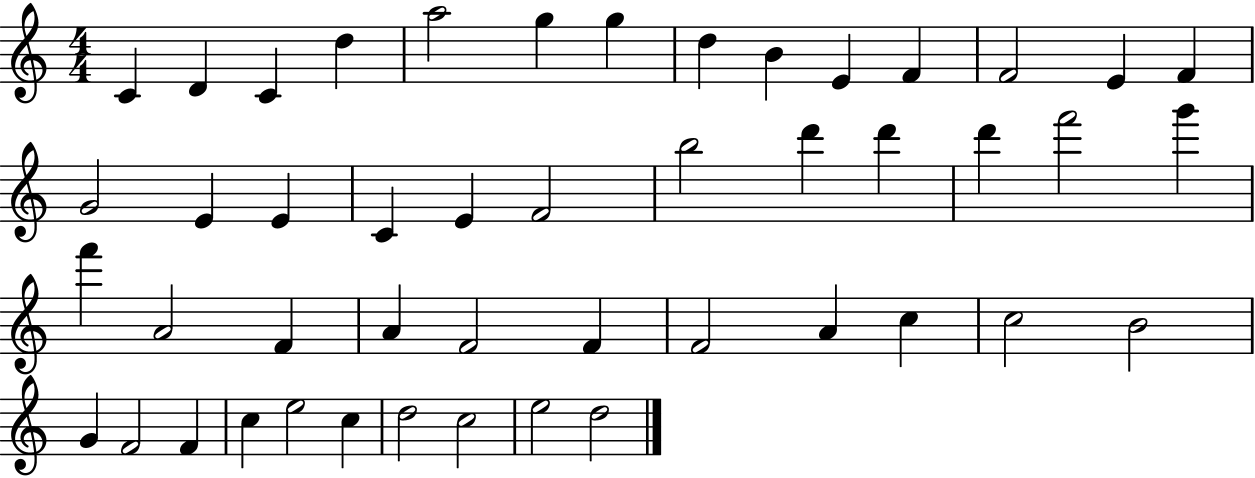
{
  \clef treble
  \numericTimeSignature
  \time 4/4
  \key c \major
  c'4 d'4 c'4 d''4 | a''2 g''4 g''4 | d''4 b'4 e'4 f'4 | f'2 e'4 f'4 | \break g'2 e'4 e'4 | c'4 e'4 f'2 | b''2 d'''4 d'''4 | d'''4 f'''2 g'''4 | \break f'''4 a'2 f'4 | a'4 f'2 f'4 | f'2 a'4 c''4 | c''2 b'2 | \break g'4 f'2 f'4 | c''4 e''2 c''4 | d''2 c''2 | e''2 d''2 | \break \bar "|."
}